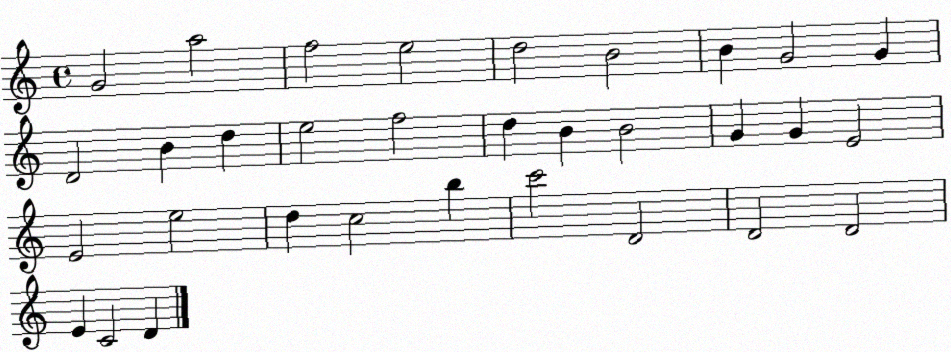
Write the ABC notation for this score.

X:1
T:
M:C
L:1/8
K:C
G4 a4 | f4 e4 | d4 B4 | B2 G4 G2 |
D4 B2 d2 | e4 f4 | d2 B2 B4 | G2 G2 E4 |
E4 e4 | d2 c4 b2 | c'4 D4 | D4 D4 |
E2 C4 D2 |]